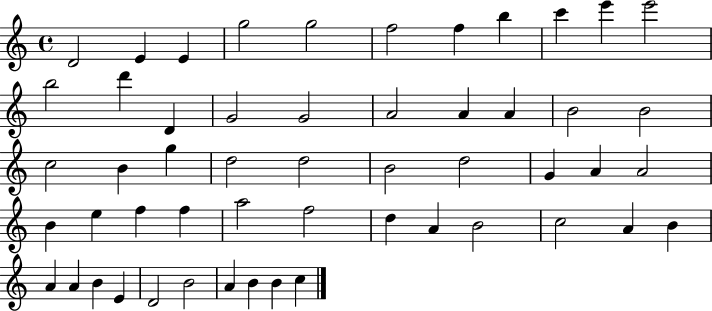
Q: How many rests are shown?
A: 0